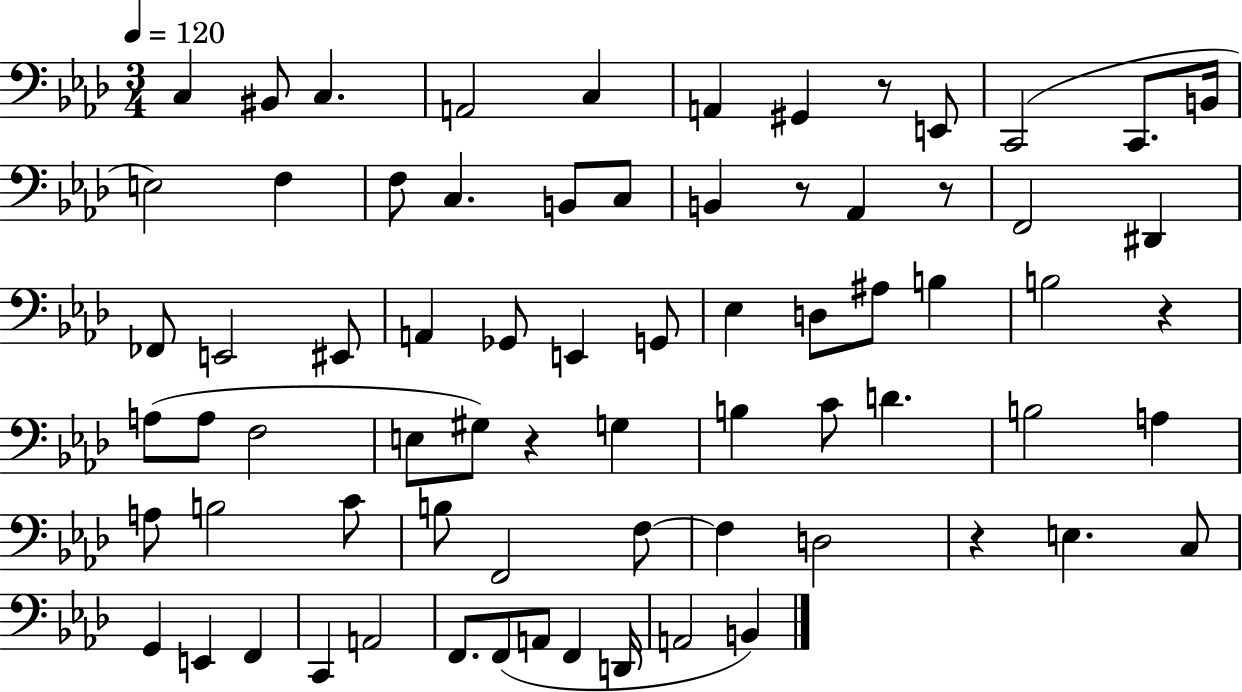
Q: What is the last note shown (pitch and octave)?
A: B2